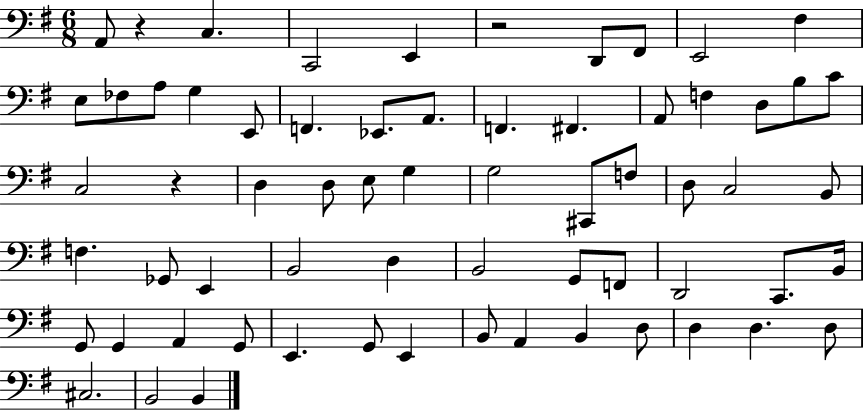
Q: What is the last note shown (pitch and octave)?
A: B2